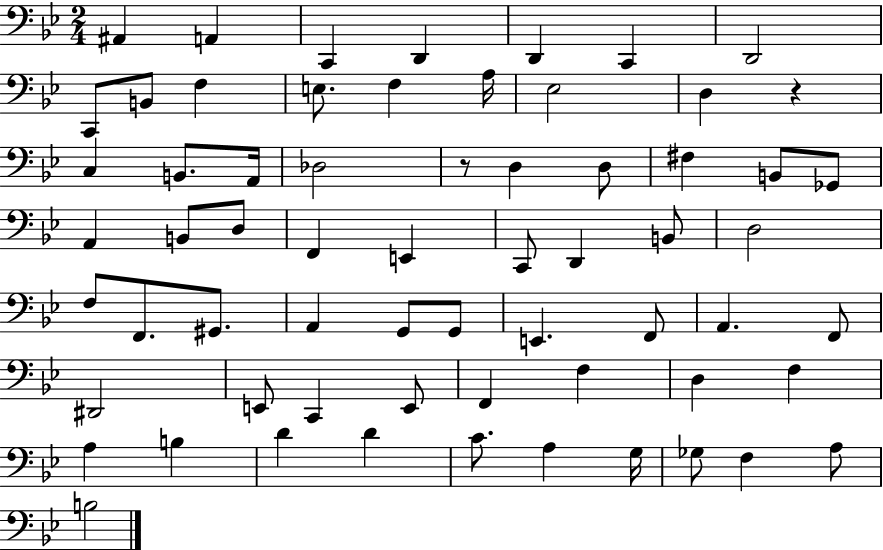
{
  \clef bass
  \numericTimeSignature
  \time 2/4
  \key bes \major
  ais,4 a,4 | c,4 d,4 | d,4 c,4 | d,2 | \break c,8 b,8 f4 | e8. f4 a16 | ees2 | d4 r4 | \break c4 b,8. a,16 | des2 | r8 d4 d8 | fis4 b,8 ges,8 | \break a,4 b,8 d8 | f,4 e,4 | c,8 d,4 b,8 | d2 | \break f8 f,8. gis,8. | a,4 g,8 g,8 | e,4. f,8 | a,4. f,8 | \break dis,2 | e,8 c,4 e,8 | f,4 f4 | d4 f4 | \break a4 b4 | d'4 d'4 | c'8. a4 g16 | ges8 f4 a8 | \break b2 | \bar "|."
}